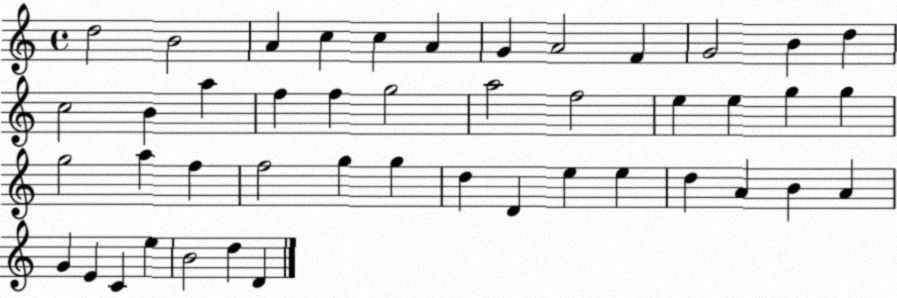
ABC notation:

X:1
T:
M:C
L:1/8
K:C
d4 B4 | A2 c2 c2 A2 | G2 A4 F2 | G4 B2 d2 |
c4 B2 a2 | f2 f2 g4 | a4 f4 | e2 e2 g2 g2 |
g4 a2 f2 | f4 g2 g2 | d2 D2 e2 e2 | d2 A2 B2 A2 |
G2 E2 C2 e2 | B4 d2 D2 |]